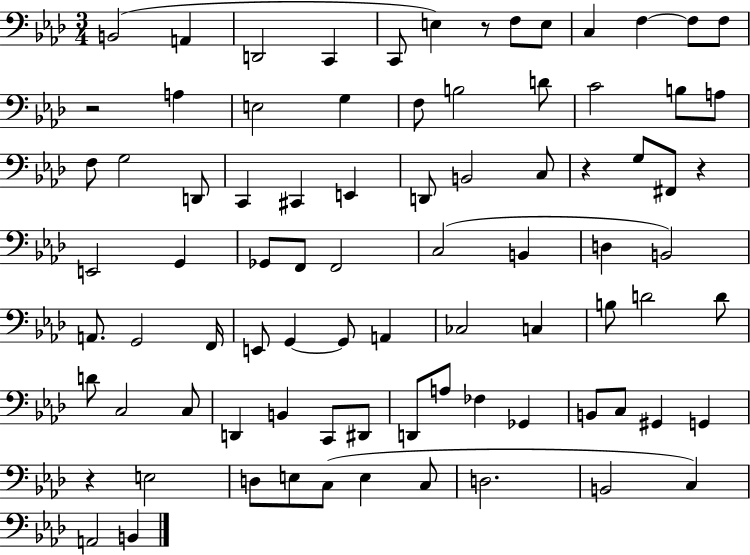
X:1
T:
M:3/4
L:1/8
K:Ab clef=bass
(=B,,4 =A,,2 | =D,,4 C,,2 | C,, =E,2) z F, =E, | C,2 F,2- F, F, |
z4 =A,2 | =E,4 G,2 | F, =B,4 =D | C4 =B, =A, |
F, G,4 =D,, | C,,2 ^C,,2 =E,,2 | =D,, =B,,4 C, | z2 G, ^F,, z2 |
=E,,4 G,,2 | _G,, F,, F,,4 | (C,4 =B,,2 | =D,2 =B,,4) |
=A,,3/2 G,,4 F,,/2 | =E,, G,,2- G,, =A,,2 | _C,4 =C,2 | =B, =D4 =D |
=D C,4 C, | =D,,2 =B,,2 C,, ^D,, | =D,, =A, _F,2 _G,,2 | =B,, C, ^G,,2 =G,,2 |
z2 =E,4 | =D, =E, (C, =E,2 C, | =D,6 | =B,,4 C,2) |
=A,,4 =B,,2 |]